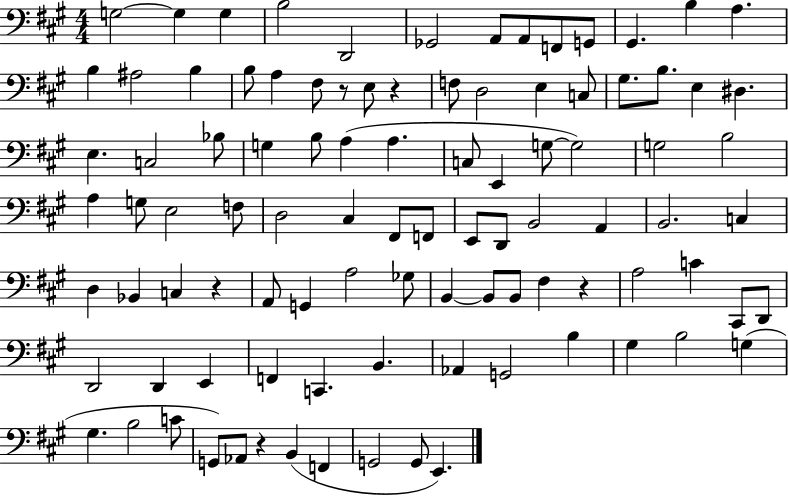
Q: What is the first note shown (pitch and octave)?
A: G3